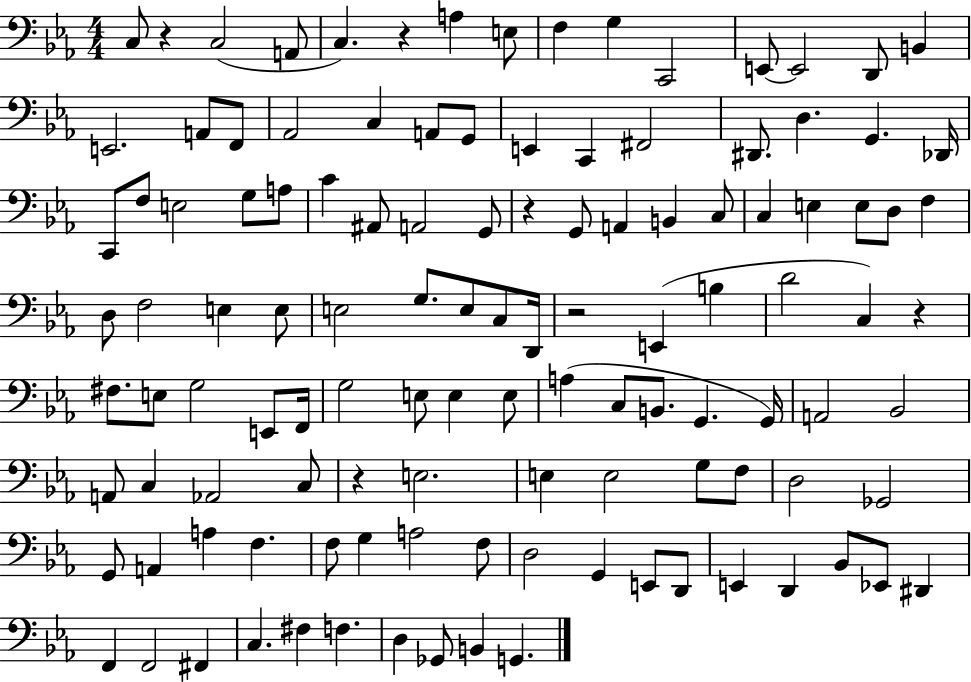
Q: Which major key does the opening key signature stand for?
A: Eb major